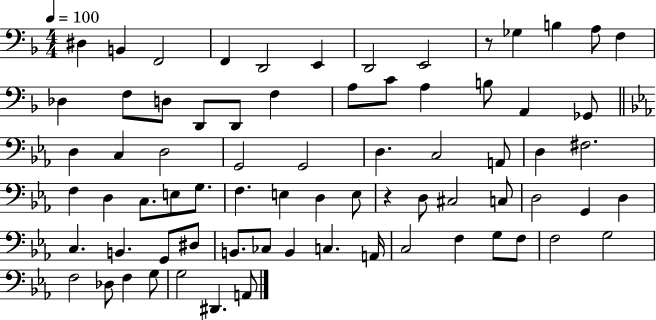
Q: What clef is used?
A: bass